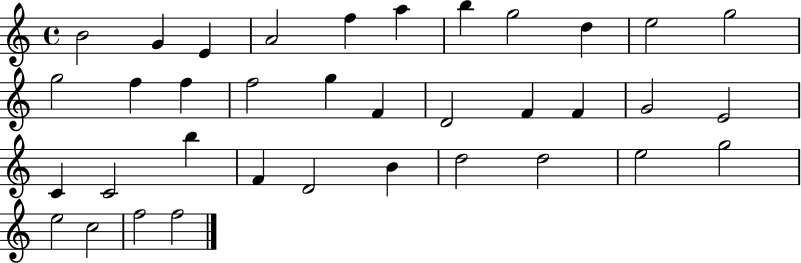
{
  \clef treble
  \time 4/4
  \defaultTimeSignature
  \key c \major
  b'2 g'4 e'4 | a'2 f''4 a''4 | b''4 g''2 d''4 | e''2 g''2 | \break g''2 f''4 f''4 | f''2 g''4 f'4 | d'2 f'4 f'4 | g'2 e'2 | \break c'4 c'2 b''4 | f'4 d'2 b'4 | d''2 d''2 | e''2 g''2 | \break e''2 c''2 | f''2 f''2 | \bar "|."
}